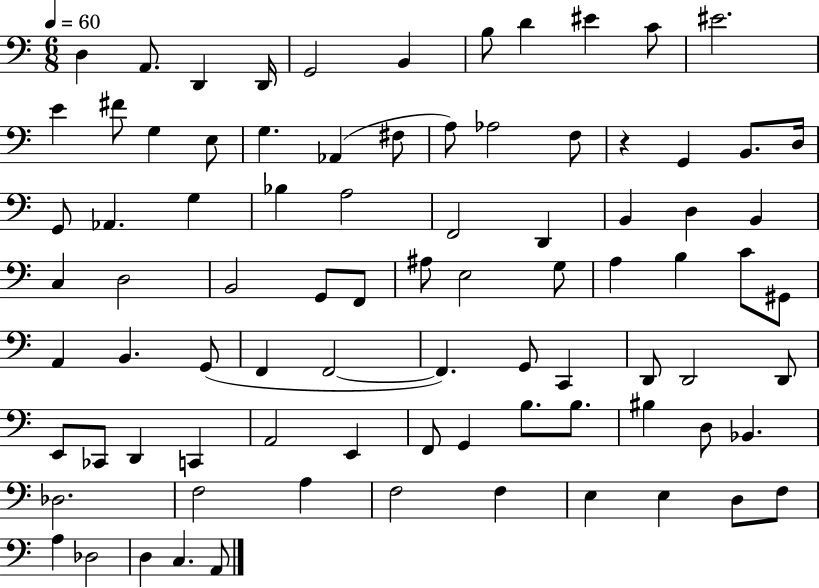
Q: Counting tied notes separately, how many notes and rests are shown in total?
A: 85